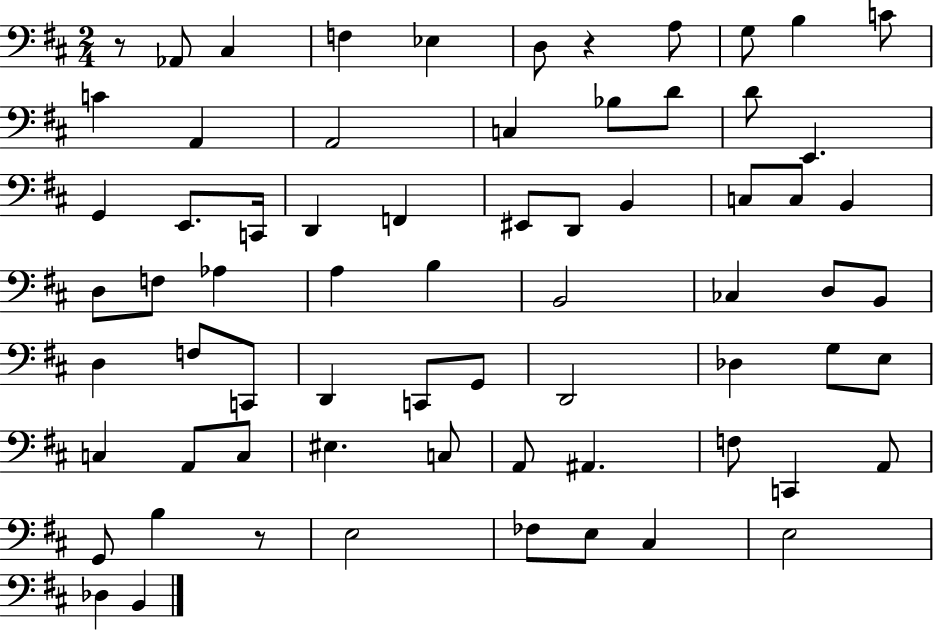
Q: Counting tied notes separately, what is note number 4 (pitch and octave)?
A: Eb3